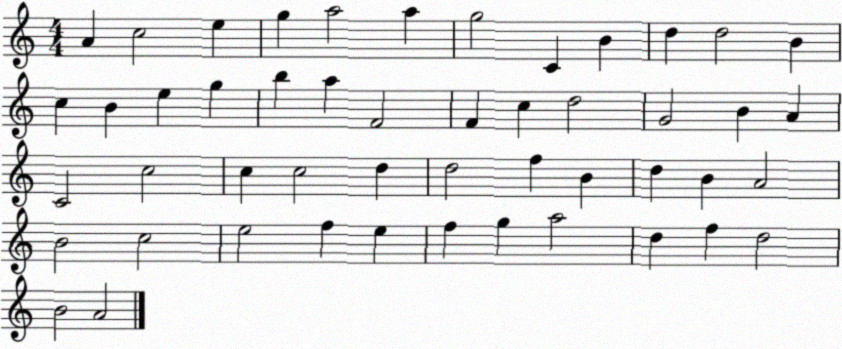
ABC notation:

X:1
T:
M:4/4
L:1/8
K:C
A2 c4 e2 | g2 a4 a2 | g4 C2 B2 | d2 d4 B2 |
c2 B2 e2 g2 | b2 a2 F4 | F2 c2 d4 | G4 B2 A2 |
C4 c4 | c2 c4 d2 | d4 f2 B2 | d2 B2 A4 |
B4 c4 | e4 f2 e2 | f2 g2 a4 | d2 f2 d4 |
B4 A4 |]